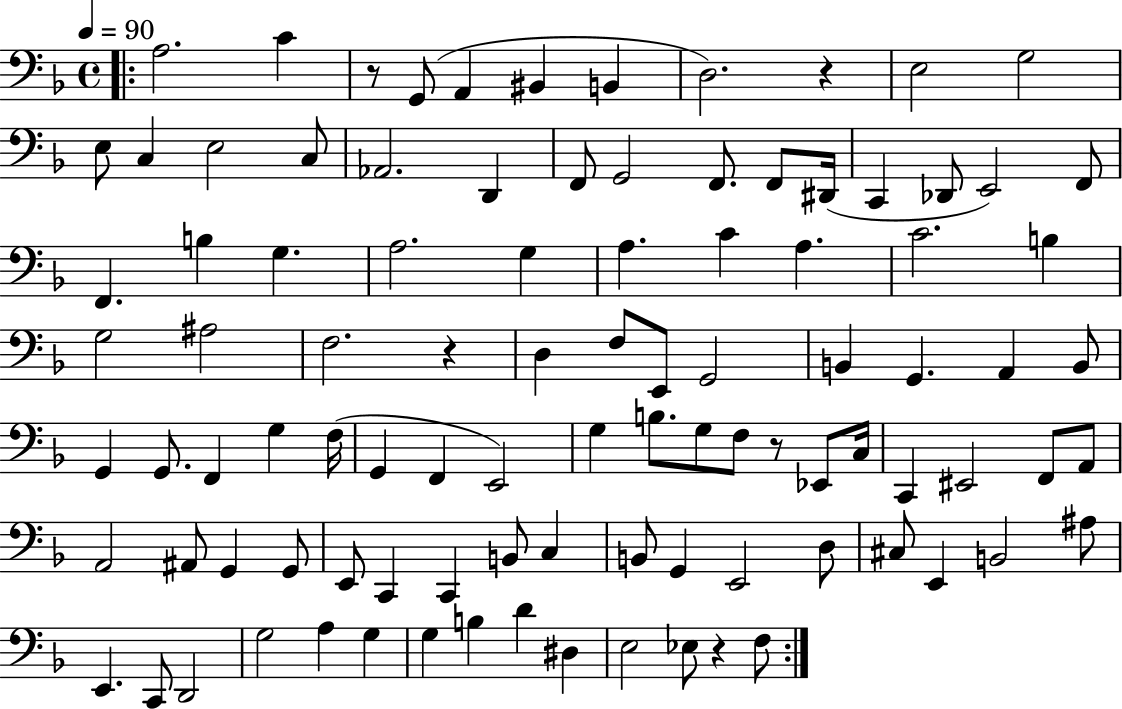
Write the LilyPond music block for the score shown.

{
  \clef bass
  \time 4/4
  \defaultTimeSignature
  \key f \major
  \tempo 4 = 90
  \repeat volta 2 { \bar ".|:" a2. c'4 | r8 g,8( a,4 bis,4 b,4 | d2.) r4 | e2 g2 | \break e8 c4 e2 c8 | aes,2. d,4 | f,8 g,2 f,8. f,8 dis,16( | c,4 des,8 e,2) f,8 | \break f,4. b4 g4. | a2. g4 | a4. c'4 a4. | c'2. b4 | \break g2 ais2 | f2. r4 | d4 f8 e,8 g,2 | b,4 g,4. a,4 b,8 | \break g,4 g,8. f,4 g4 f16( | g,4 f,4 e,2) | g4 b8. g8 f8 r8 ees,8 c16 | c,4 eis,2 f,8 a,8 | \break a,2 ais,8 g,4 g,8 | e,8 c,4 c,4 b,8 c4 | b,8 g,4 e,2 d8 | cis8 e,4 b,2 ais8 | \break e,4. c,8 d,2 | g2 a4 g4 | g4 b4 d'4 dis4 | e2 ees8 r4 f8 | \break }
}